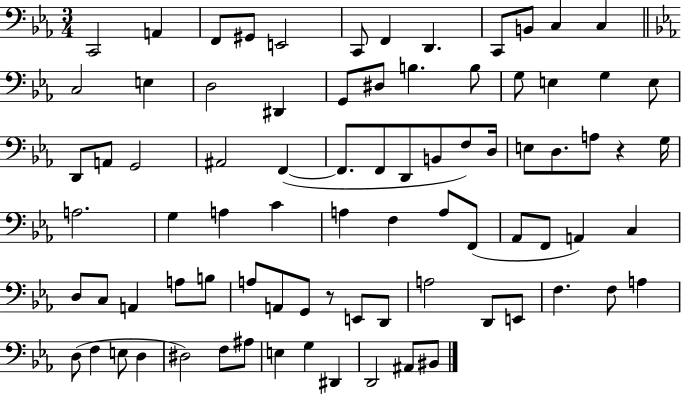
X:1
T:
M:3/4
L:1/8
K:Eb clef=bass
C,,4 =A,,2 | F,, ^G,, =E,,4 | C,, F,,2 D,,3 | C,, =B,, C,2 C,2 ||
K:Eb clef=bass
C,4 =E,2 | D,4 ^D,,2 | G,, ^D, =B,3 =B, | G, =E,2 G,2 =E, |
D,, =A,, G,,4 | ^A,,4 (F,,2- | F,,3/2 F,, D,, =B,, F,) D,/2 | =E, D,3/2 =A, z2 G,/2 |
=A,6 | G,2 =A,2 C2 | =A,2 F,2 =A, (F,, | A,, F,, =A,,2) C,2 |
D, C, =A,,2 =A, =B, | =A, =A,, G,, z =E,, D,, | =A,4 D,, =E,, | F,3 F, =A,2 |
(D, F,2 =E, D,2 | ^D,4) F, ^A, | =E,2 G,2 ^D,,2 | D,,4 ^A,, ^B,, |]